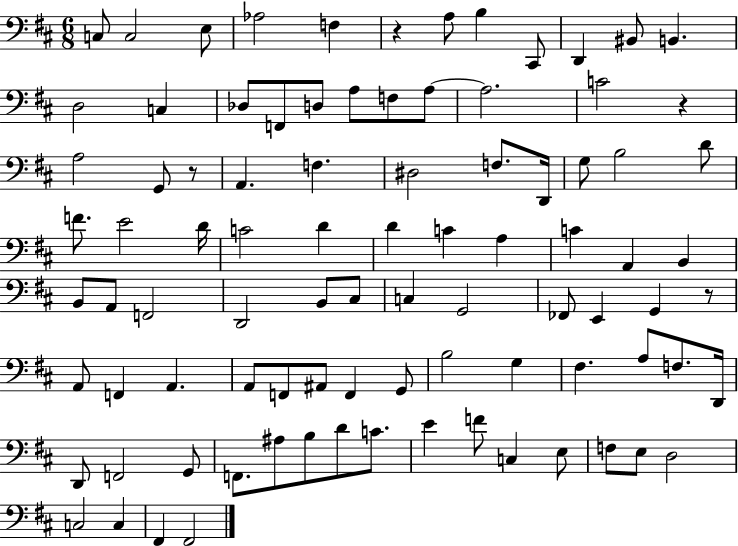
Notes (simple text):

C3/e C3/h E3/e Ab3/h F3/q R/q A3/e B3/q C#2/e D2/q B#2/e B2/q. D3/h C3/q Db3/e F2/e D3/e A3/e F3/e A3/e A3/h. C4/h R/q A3/h G2/e R/e A2/q. F3/q. D#3/h F3/e. D2/s G3/e B3/h D4/e F4/e. E4/h D4/s C4/h D4/q D4/q C4/q A3/q C4/q A2/q B2/q B2/e A2/e F2/h D2/h B2/e C#3/e C3/q G2/h Fb2/e E2/q G2/q R/e A2/e F2/q A2/q. A2/e F2/e A#2/e F2/q G2/e B3/h G3/q F#3/q. A3/e F3/e. D2/s D2/e F2/h G2/e F2/e. A#3/e B3/e D4/e C4/e. E4/q F4/e C3/q E3/e F3/e E3/e D3/h C3/h C3/q F#2/q F#2/h